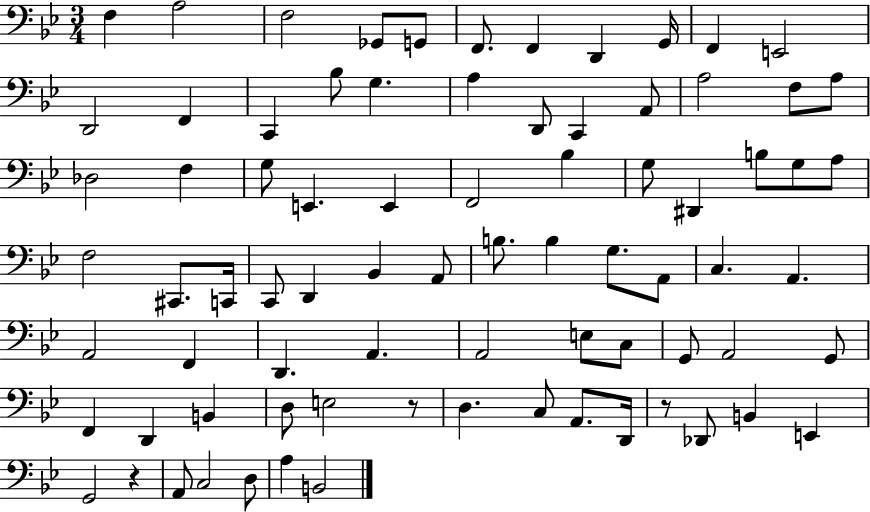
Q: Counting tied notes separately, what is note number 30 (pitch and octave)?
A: Bb3